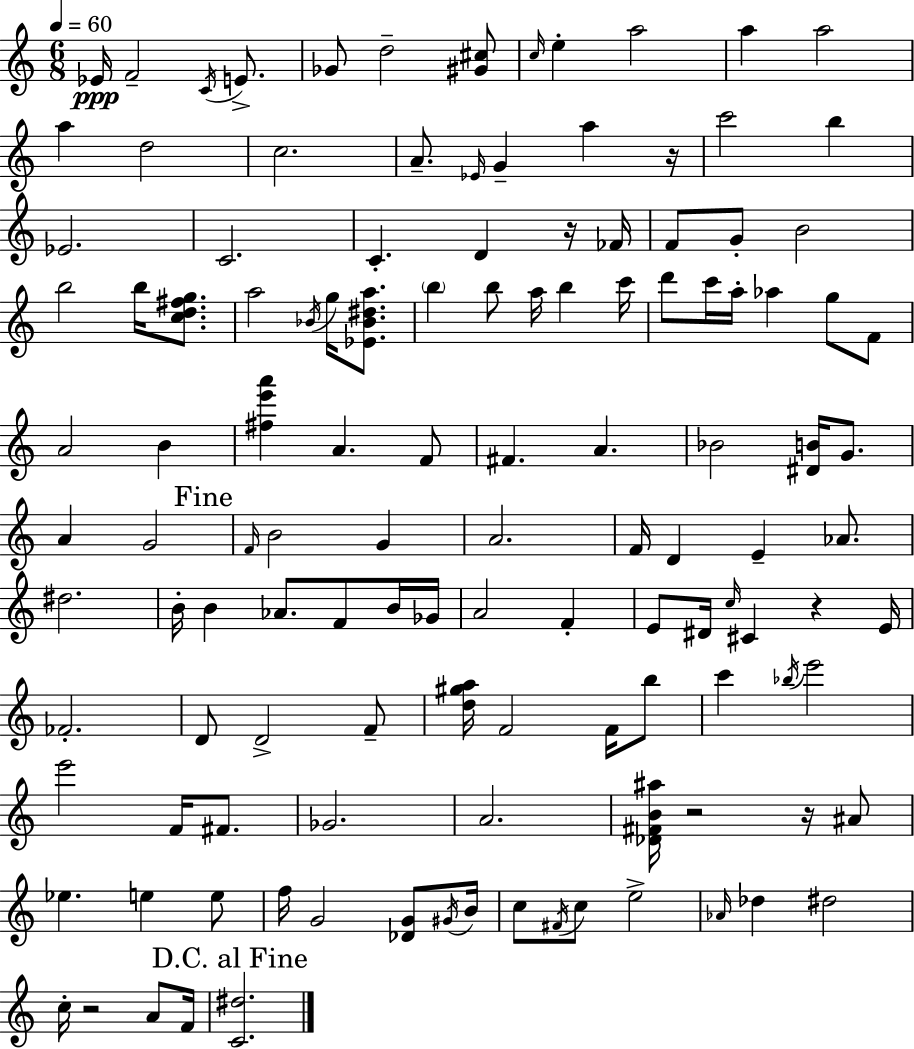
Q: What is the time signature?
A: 6/8